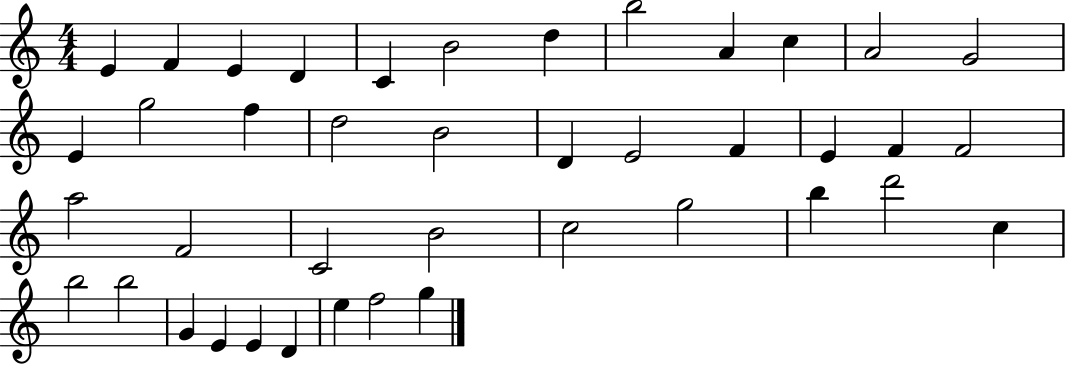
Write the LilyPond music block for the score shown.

{
  \clef treble
  \numericTimeSignature
  \time 4/4
  \key c \major
  e'4 f'4 e'4 d'4 | c'4 b'2 d''4 | b''2 a'4 c''4 | a'2 g'2 | \break e'4 g''2 f''4 | d''2 b'2 | d'4 e'2 f'4 | e'4 f'4 f'2 | \break a''2 f'2 | c'2 b'2 | c''2 g''2 | b''4 d'''2 c''4 | \break b''2 b''2 | g'4 e'4 e'4 d'4 | e''4 f''2 g''4 | \bar "|."
}